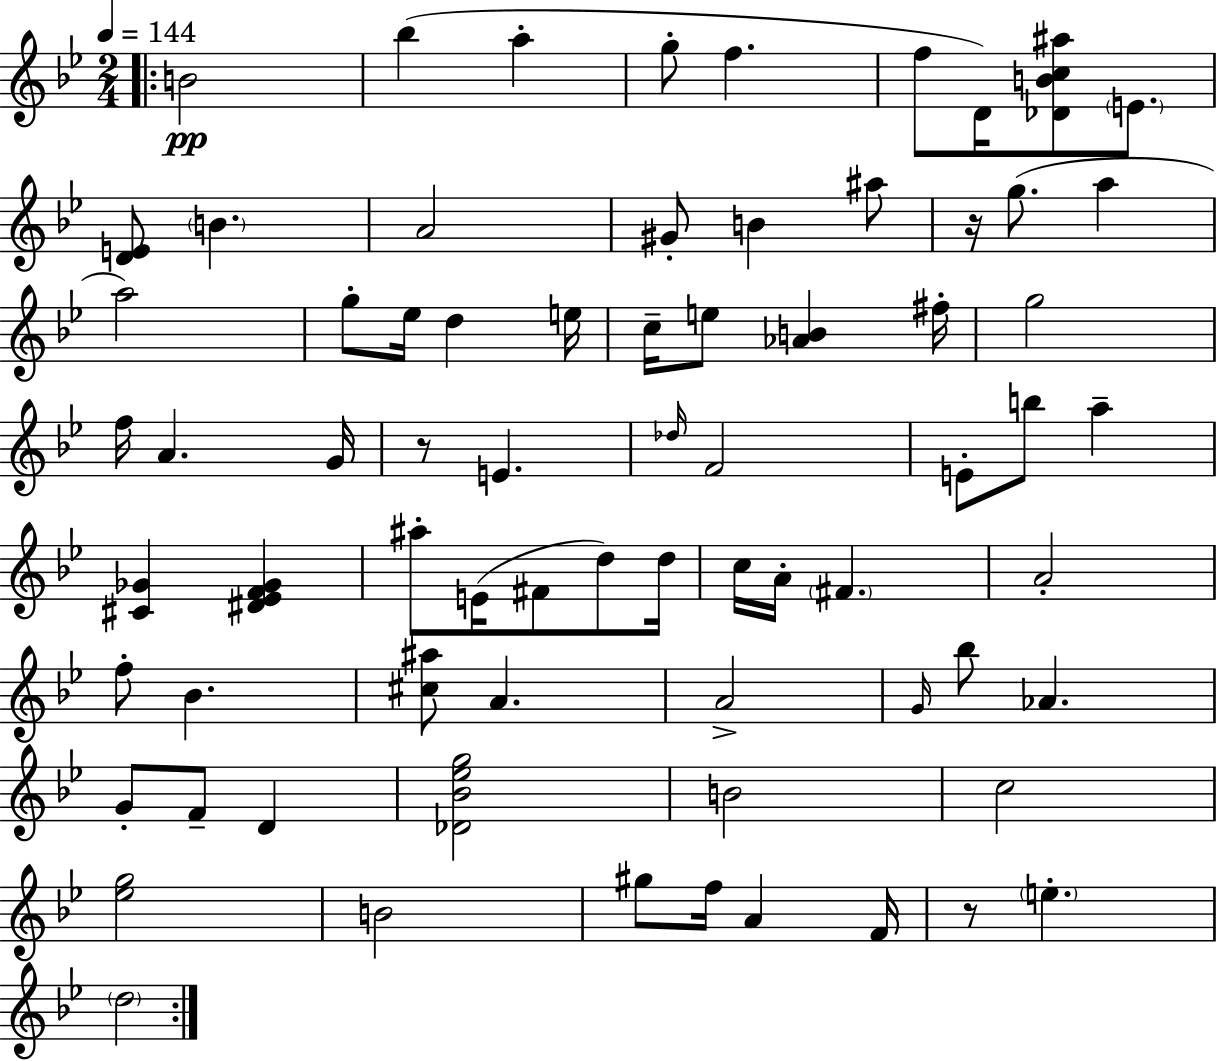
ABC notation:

X:1
T:
M:2/4
L:1/8
Q:1/4=144
K:Bb
|: !pp!=B4 | (b2 .a2 | .g f3 | f D/2) [_D=Bc^a] =E3/2 |
[D=E] =B3 | A4 | .^G =B2 ^a | z/2 (g3/2 a2 |
a4) | .g e/2 d2 =e/2 | !tenuto!c/2 =e [_A=B]2 .^f/2 | g4 |
f/2 A3 G/2 | z =E3 | {_d/2} F4 | .=E =b !tenuto!a2 |
[^C_G]2 [^DEF_G]2 | .^a (=E/2 ^F d) d/2 | c/2 .A/2 ^F3 | .A4 |
.f B3 | [^c^a] =A3 | !accent!A4 | {G/2} b _A3 |
.G !tenuto!F D2 | [_DBeg]4 | =B4 | c4 |
[eg]4 | =B4 | ^g f/2 A2 F/2 | z .=e3 |
d4 :|